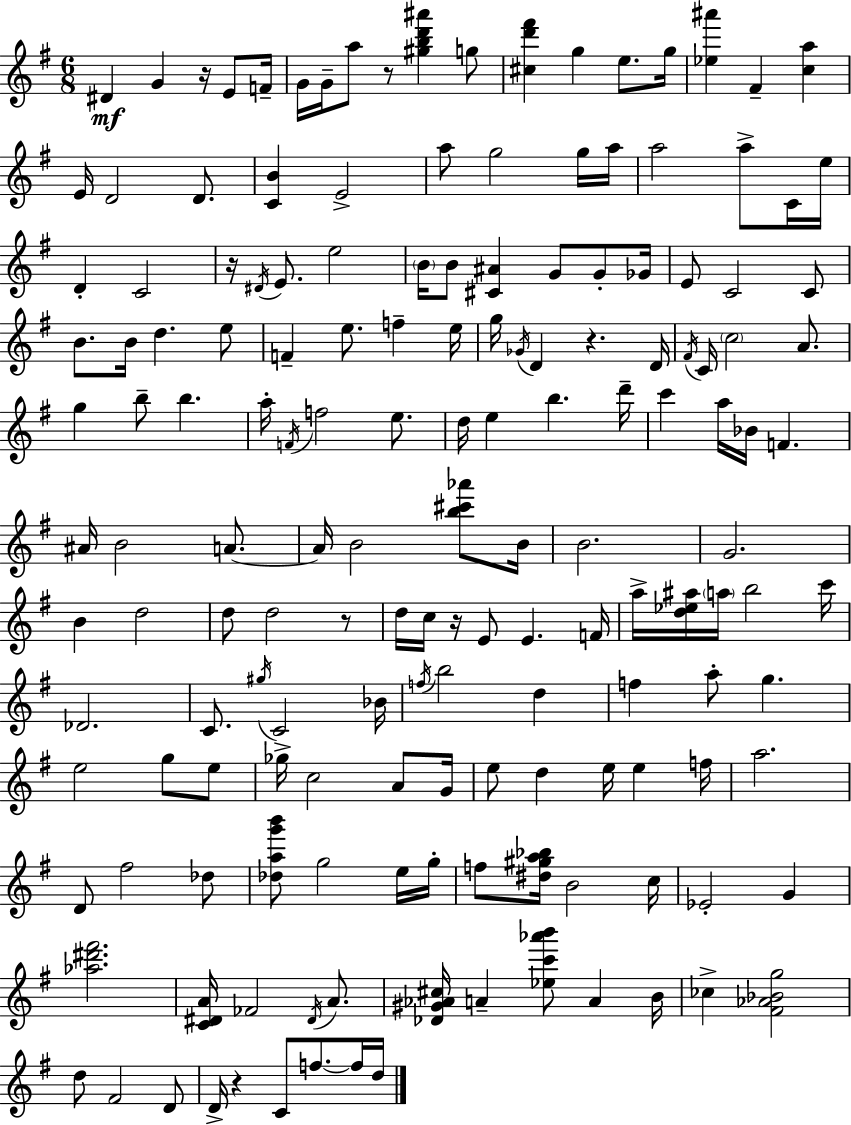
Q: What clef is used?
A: treble